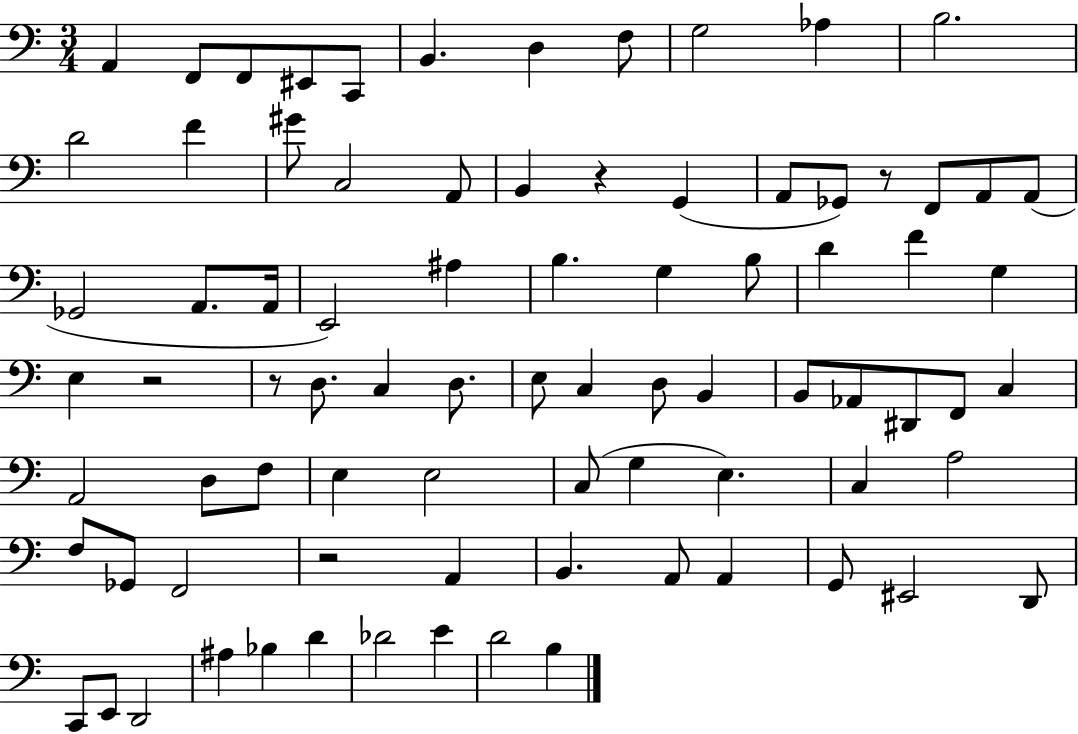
{
  \clef bass
  \numericTimeSignature
  \time 3/4
  \key c \major
  a,4 f,8 f,8 eis,8 c,8 | b,4. d4 f8 | g2 aes4 | b2. | \break d'2 f'4 | gis'8 c2 a,8 | b,4 r4 g,4( | a,8 ges,8) r8 f,8 a,8 a,8( | \break ges,2 a,8. a,16 | e,2) ais4 | b4. g4 b8 | d'4 f'4 g4 | \break e4 r2 | r8 d8. c4 d8. | e8 c4 d8 b,4 | b,8 aes,8 dis,8 f,8 c4 | \break a,2 d8 f8 | e4 e2 | c8( g4 e4.) | c4 a2 | \break f8 ges,8 f,2 | r2 a,4 | b,4. a,8 a,4 | g,8 eis,2 d,8 | \break c,8 e,8 d,2 | ais4 bes4 d'4 | des'2 e'4 | d'2 b4 | \break \bar "|."
}